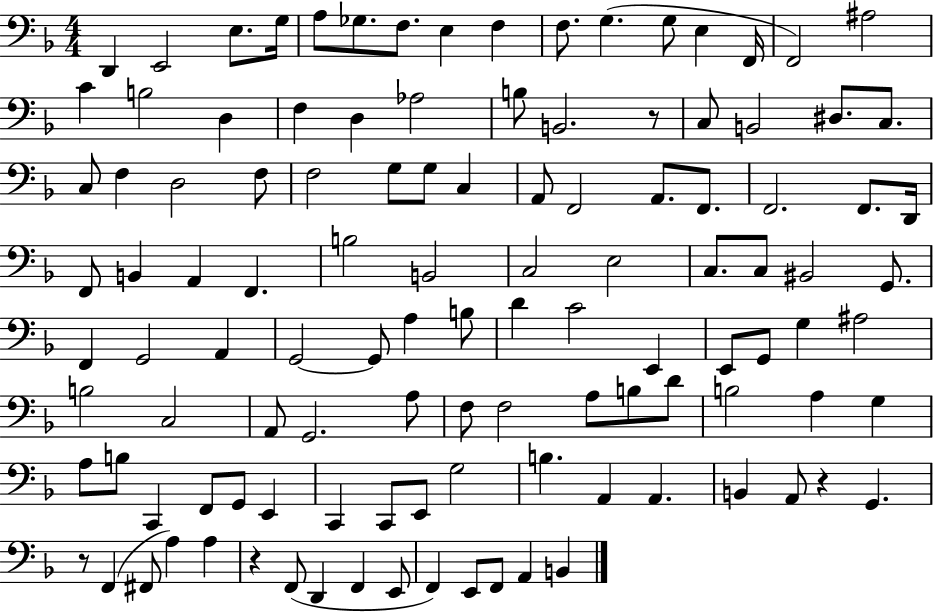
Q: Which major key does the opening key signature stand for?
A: F major